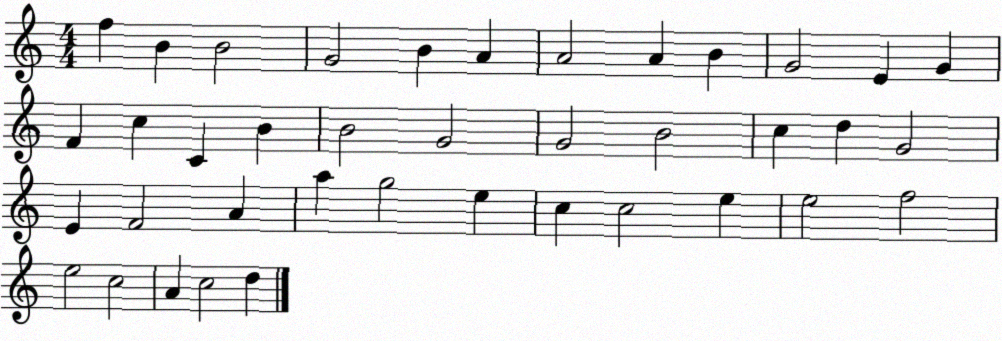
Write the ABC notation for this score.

X:1
T:
M:4/4
L:1/8
K:C
f2 B2 B4 | G4 B2 A2 | A4 A2 B2 | G4 E2 G2 |
F2 c2 C2 B2 | B4 G4 | G4 B4 | c2 d2 G4 |
E2 F4 A2 | a2 g4 e2 | c2 c4 e2 | e4 f4 |
e4 c4 | A2 c4 d2 |]